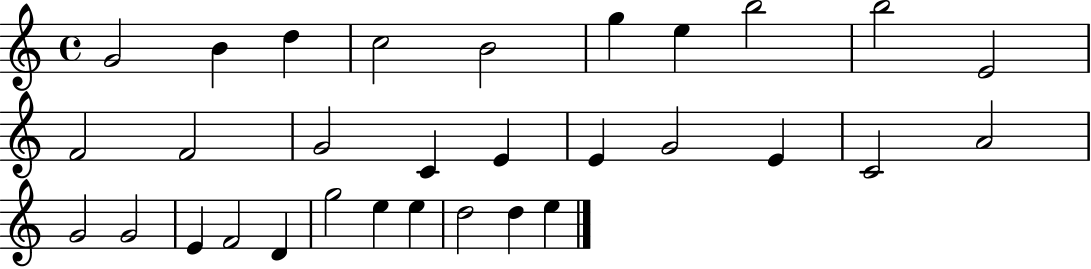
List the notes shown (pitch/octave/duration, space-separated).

G4/h B4/q D5/q C5/h B4/h G5/q E5/q B5/h B5/h E4/h F4/h F4/h G4/h C4/q E4/q E4/q G4/h E4/q C4/h A4/h G4/h G4/h E4/q F4/h D4/q G5/h E5/q E5/q D5/h D5/q E5/q